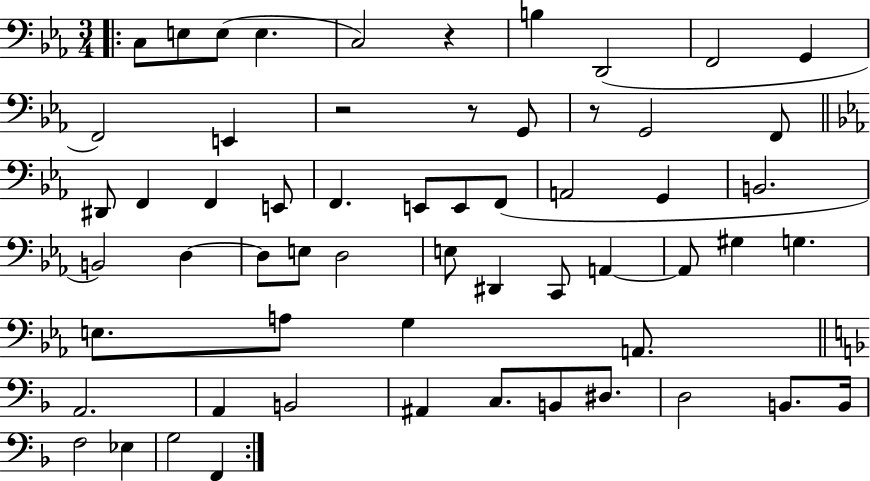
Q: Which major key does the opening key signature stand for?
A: Eb major